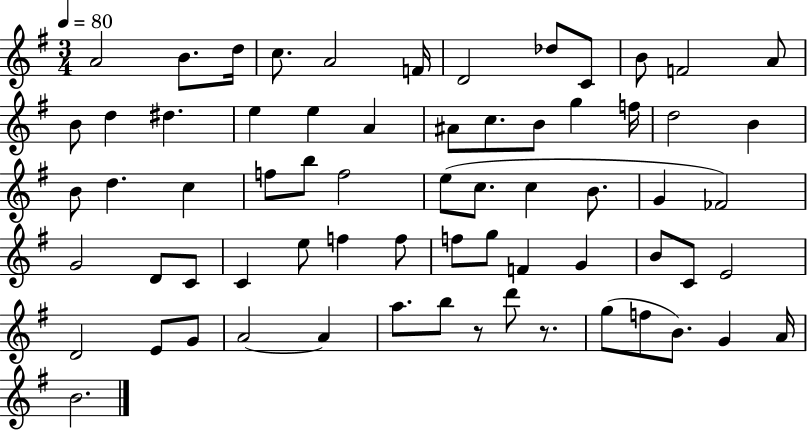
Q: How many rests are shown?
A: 2